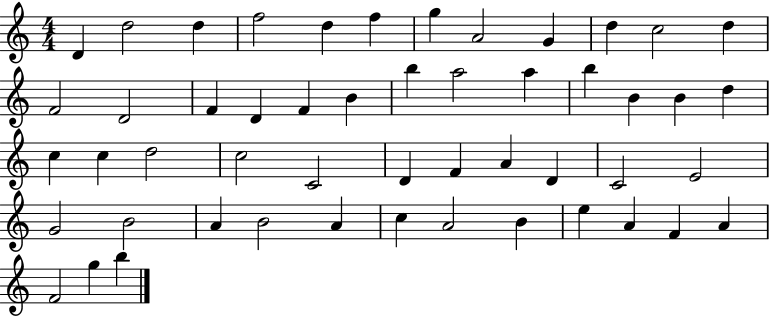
D4/q D5/h D5/q F5/h D5/q F5/q G5/q A4/h G4/q D5/q C5/h D5/q F4/h D4/h F4/q D4/q F4/q B4/q B5/q A5/h A5/q B5/q B4/q B4/q D5/q C5/q C5/q D5/h C5/h C4/h D4/q F4/q A4/q D4/q C4/h E4/h G4/h B4/h A4/q B4/h A4/q C5/q A4/h B4/q E5/q A4/q F4/q A4/q F4/h G5/q B5/q